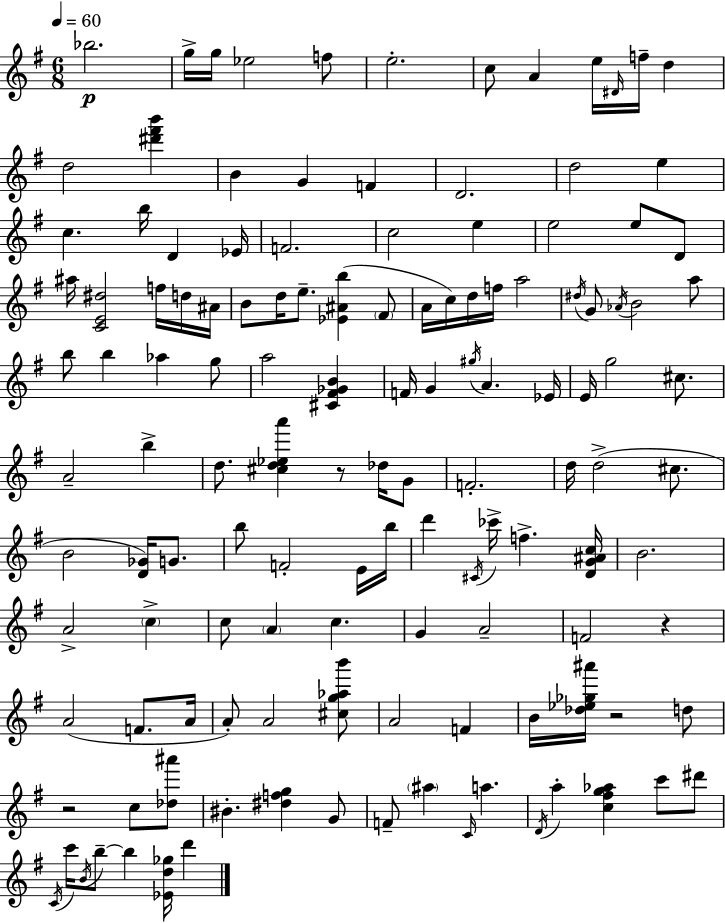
Bb5/h. G5/s G5/s Eb5/h F5/e E5/h. C5/e A4/q E5/s {D#4/s} F5/s D5/q D5/h [D#6,F#6,B6]/q B4/q G4/q F4/q D4/h. D5/h E5/q C5/q. B5/s D4/q Eb4/s F4/h. C5/h E5/q E5/h E5/e D4/e A#5/s [C4,E4,D#5]/h F5/s D5/s A#4/s B4/e D5/s E5/e. [Eb4,A#4,B5]/q F#4/e A4/s C5/s D5/s F5/s A5/h {D#5/s} G4/e {Ab4/s} B4/h A5/e B5/e B5/q Ab5/q G5/e A5/h [C#4,F#4,Gb4,B4]/q F4/s G4/q {G#5/s} A4/q. Eb4/s E4/s G5/h C#5/e. A4/h B5/q D5/e. [C#5,D5,Eb5,A6]/q R/e Db5/s G4/e F4/h. D5/s D5/h C#5/e. B4/h [D4,Gb4]/s G4/e. B5/e F4/h E4/s B5/s D6/q {C#4/s} Cb6/s F5/q. [D4,G4,A#4,C5]/s B4/h. A4/h C5/q C5/e A4/q C5/q. G4/q A4/h F4/h R/q A4/h F4/e. A4/s A4/e A4/h [C#5,G5,Ab5,B6]/e A4/h F4/q B4/s [Db5,Eb5,Gb5,A#6]/s R/h D5/e R/h C5/e [Db5,A#6]/e B#4/q. [D#5,F5,G5]/q G4/e F4/e A#5/q {C4/s} A5/q. {D4/s} A5/q [C5,F#5,G5,Ab5]/q C6/e D#6/e {C4/s} C6/s {B4/s} B5/e B5/q [Eb4,D5,Gb5]/s D6/q